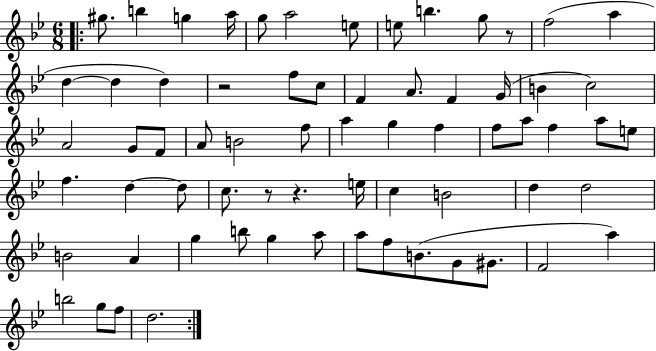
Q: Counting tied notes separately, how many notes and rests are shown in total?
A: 67